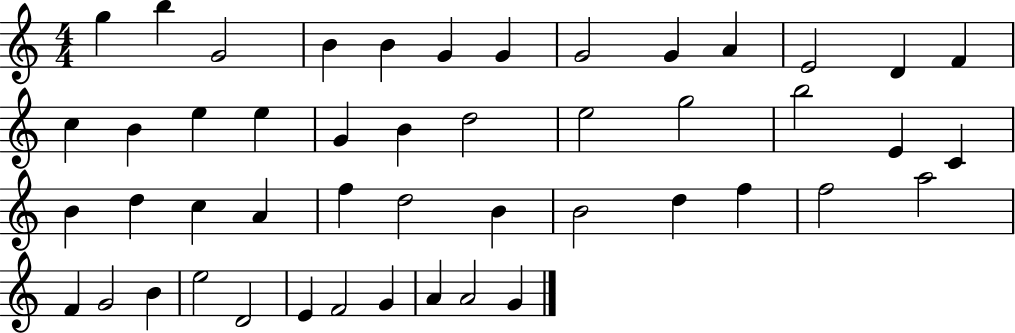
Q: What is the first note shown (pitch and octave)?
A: G5